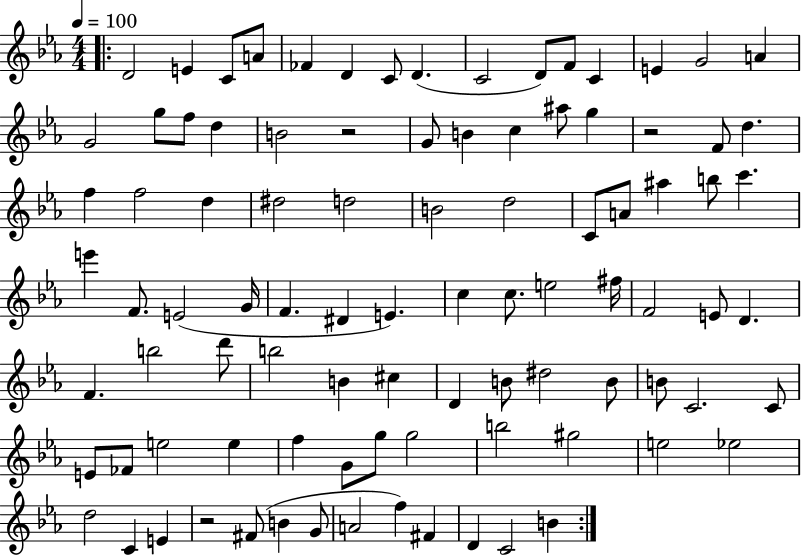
X:1
T:
M:4/4
L:1/8
Q:1/4=100
K:Eb
|: D4 =E2 C =A | _F2 D2 C (D3 | C4 D) F C2 | =E2 G4 =A2 |
G4 g f d2 | =B4 z4 | G =B2 c2 ^a g2 | z4 F d3 |
f2 f4 d2 | ^d4 =d4 | =B4 d4 | C =A ^a2 =b c'3 |
=e'2 F3/2 (=E4 G/2 | F3 ^D2 =E3) | c2 c3/2 =e4 ^f/2 | F4 =E D3 |
F3 =b4 d' | =b4 =B2 ^c2 | D2 =B ^d4 =B | =B C6 C |
=E _F =e4 =e2 | f2 G g g4 | =b4 ^g4 | =e4 _e4 |
d4 C2 =E2 | z4 (^F =B2 G | =A4 f2) ^F2 | D2 C4 =B2 :|